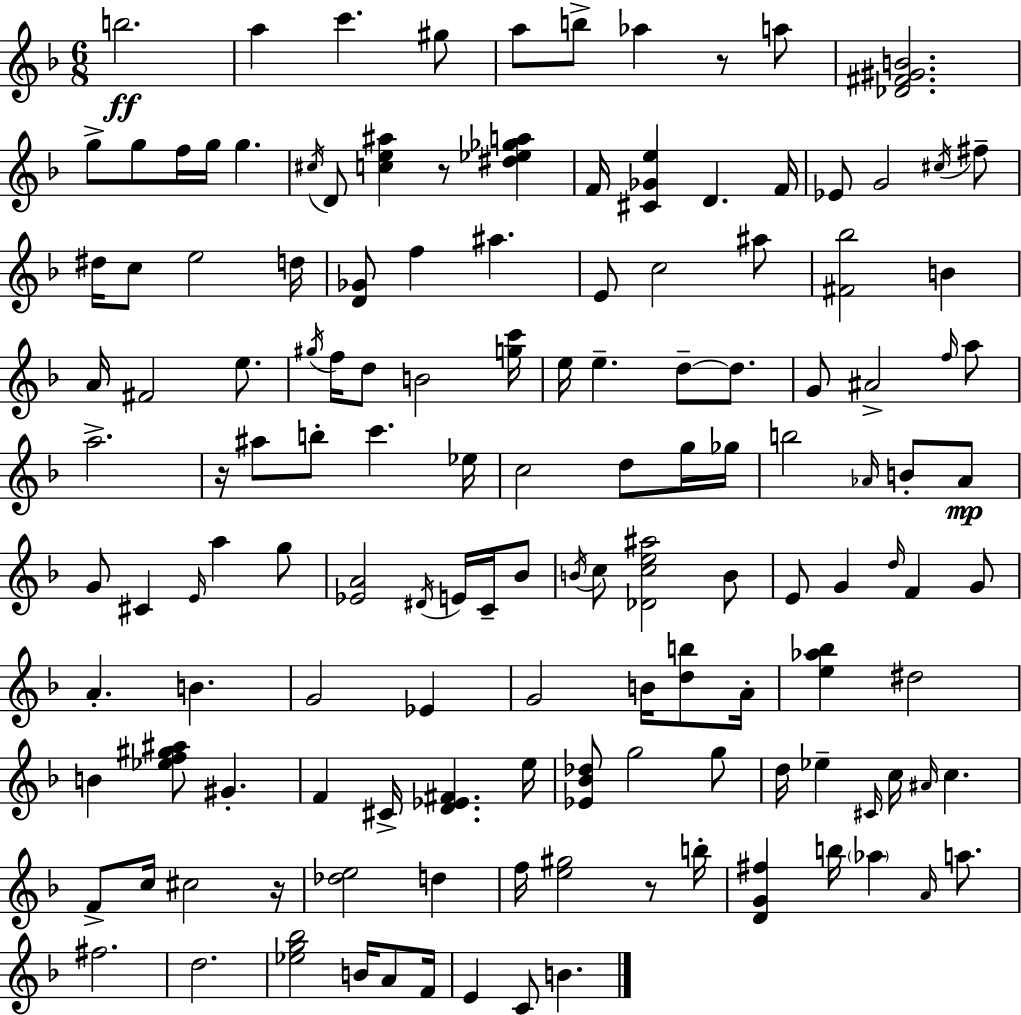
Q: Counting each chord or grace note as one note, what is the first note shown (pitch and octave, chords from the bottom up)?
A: B5